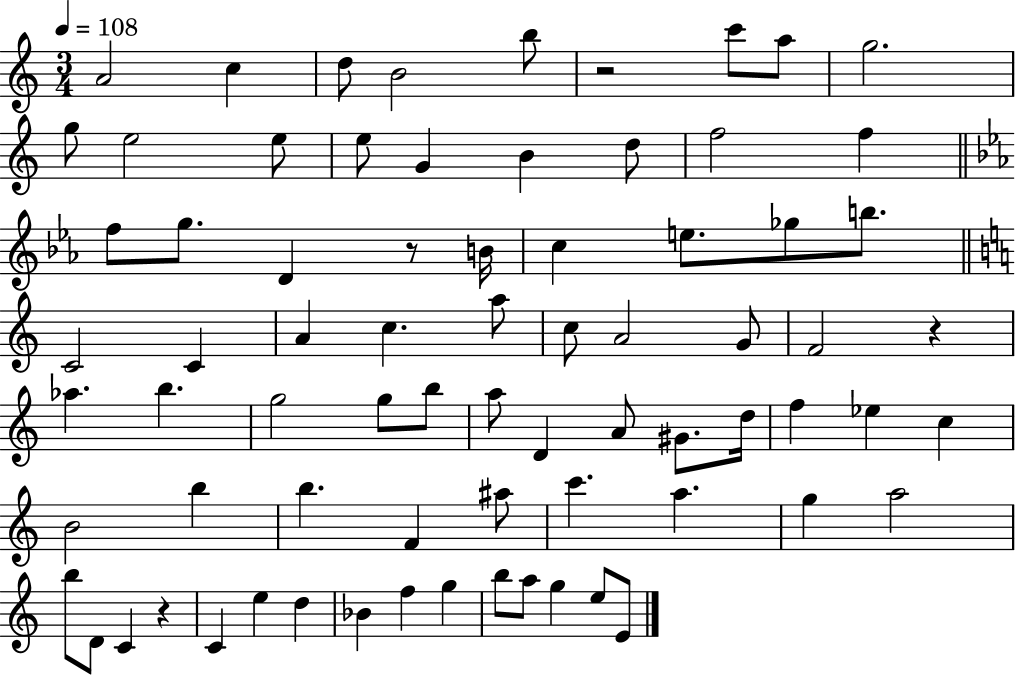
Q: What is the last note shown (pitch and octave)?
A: E4